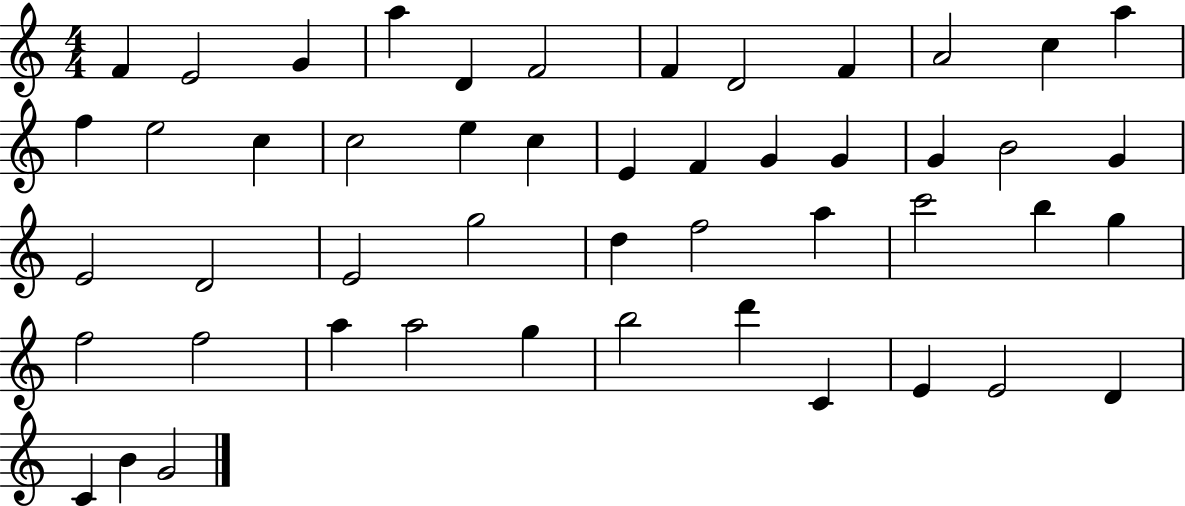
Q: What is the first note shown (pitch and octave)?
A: F4